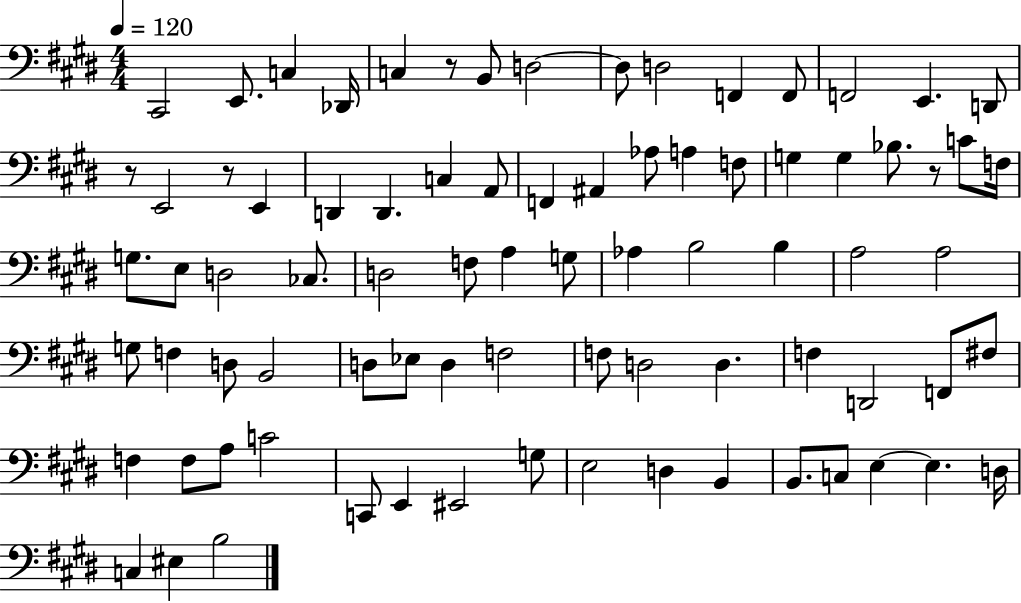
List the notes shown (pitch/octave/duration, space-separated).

C#2/h E2/e. C3/q Db2/s C3/q R/e B2/e D3/h D3/e D3/h F2/q F2/e F2/h E2/q. D2/e R/e E2/h R/e E2/q D2/q D2/q. C3/q A2/e F2/q A#2/q Ab3/e A3/q F3/e G3/q G3/q Bb3/e. R/e C4/e F3/s G3/e. E3/e D3/h Cb3/e. D3/h F3/e A3/q G3/e Ab3/q B3/h B3/q A3/h A3/h G3/e F3/q D3/e B2/h D3/e Eb3/e D3/q F3/h F3/e D3/h D3/q. F3/q D2/h F2/e F#3/e F3/q F3/e A3/e C4/h C2/e E2/q E#2/h G3/e E3/h D3/q B2/q B2/e. C3/e E3/q E3/q. D3/s C3/q E#3/q B3/h